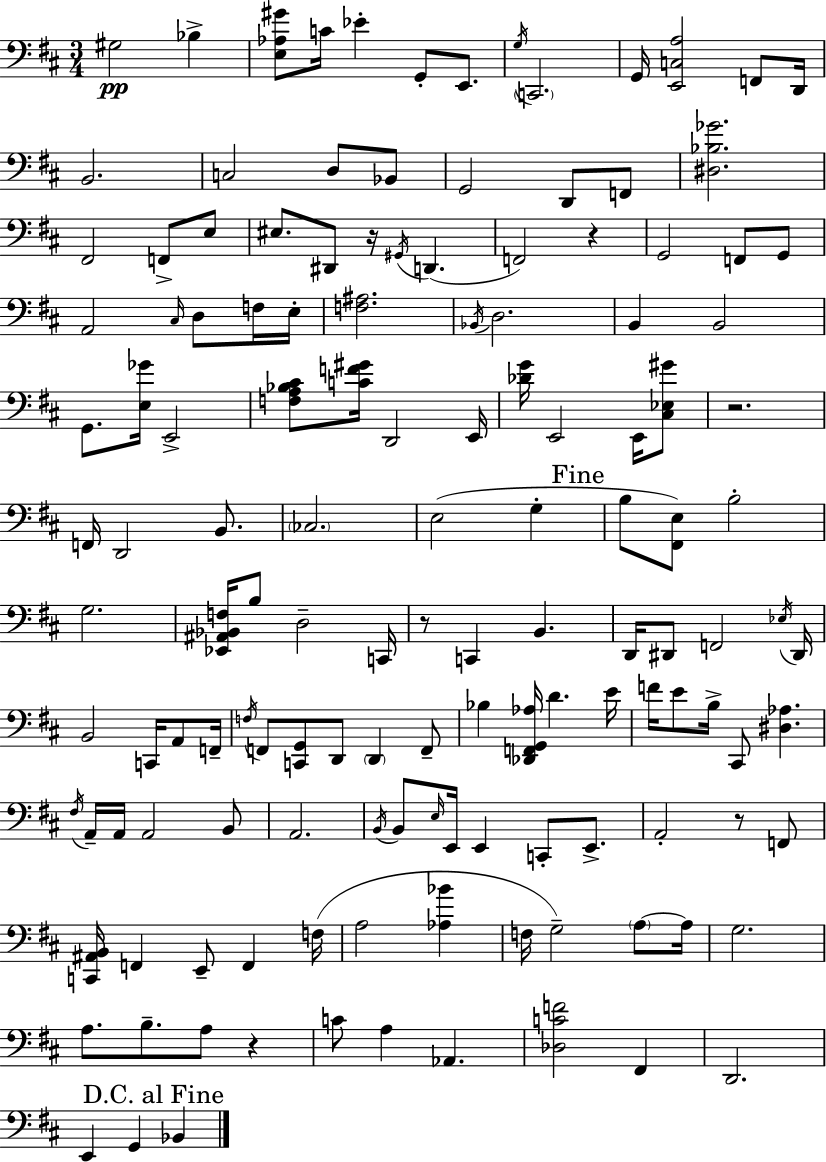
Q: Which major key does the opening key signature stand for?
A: D major